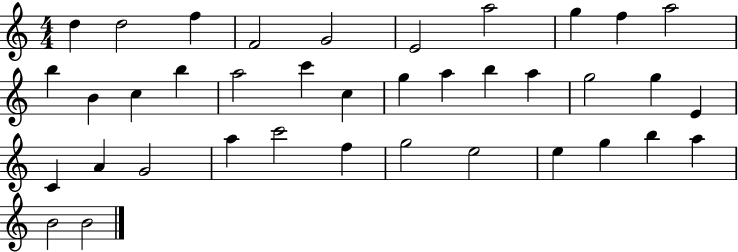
X:1
T:
M:4/4
L:1/8
K:C
d2 d4 f2 | F4 G4 | E4 a4 | g2 f2 a4 |
b2 B2 c2 b2 | a4 c'2 c2 | g2 a2 b2 a2 | g4 g2 E2 |
C2 A2 G4 | a2 c'4 f2 | g4 e4 | e2 g2 b2 a2 |
B4 B4 |]